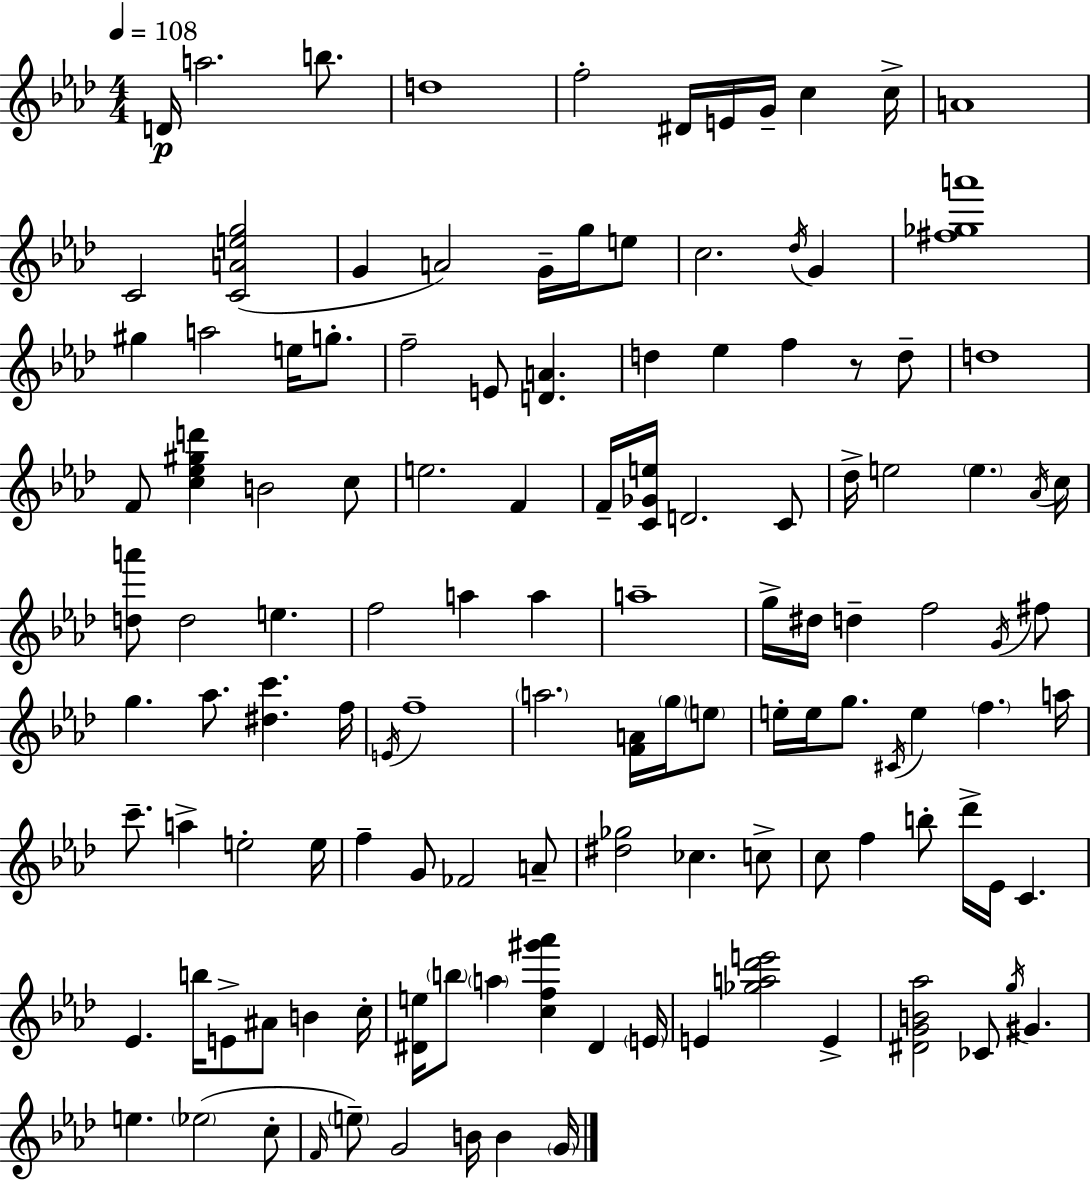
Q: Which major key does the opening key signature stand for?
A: Ab major